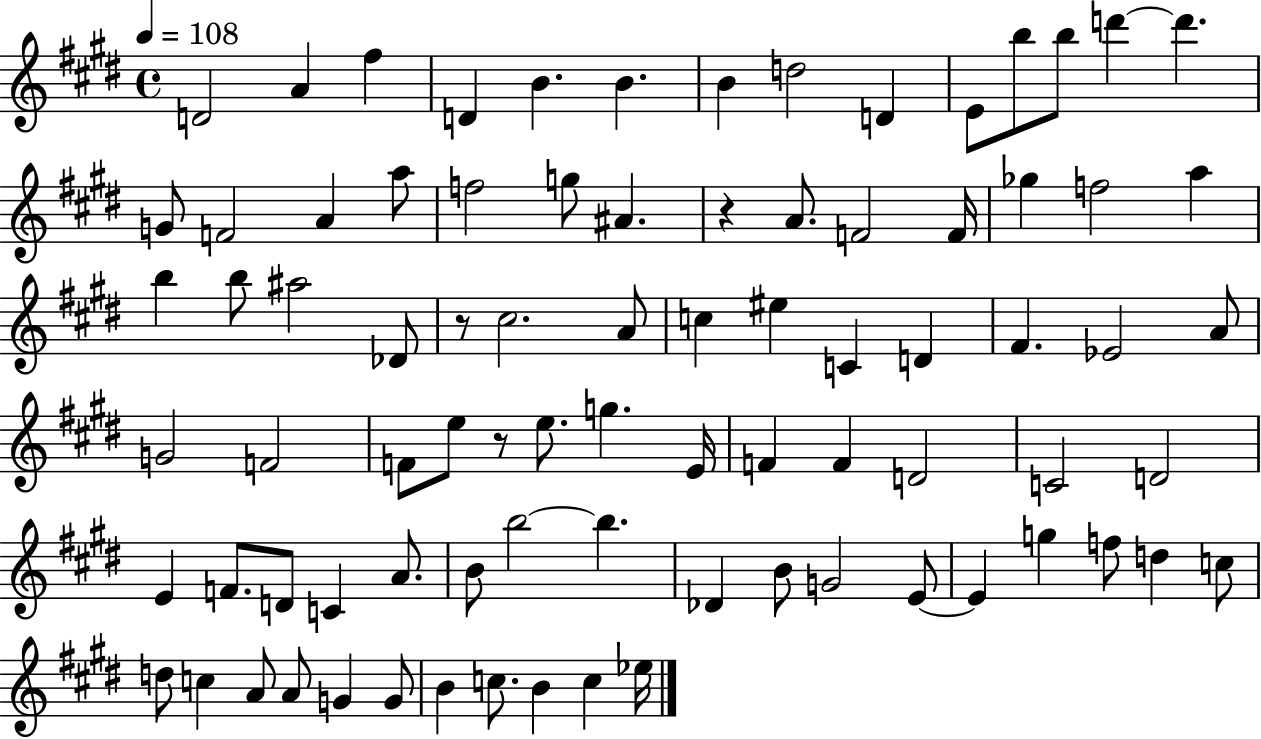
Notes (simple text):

D4/h A4/q F#5/q D4/q B4/q. B4/q. B4/q D5/h D4/q E4/e B5/e B5/e D6/q D6/q. G4/e F4/h A4/q A5/e F5/h G5/e A#4/q. R/q A4/e. F4/h F4/s Gb5/q F5/h A5/q B5/q B5/e A#5/h Db4/e R/e C#5/h. A4/e C5/q E#5/q C4/q D4/q F#4/q. Eb4/h A4/e G4/h F4/h F4/e E5/e R/e E5/e. G5/q. E4/s F4/q F4/q D4/h C4/h D4/h E4/q F4/e. D4/e C4/q A4/e. B4/e B5/h B5/q. Db4/q B4/e G4/h E4/e E4/q G5/q F5/e D5/q C5/e D5/e C5/q A4/e A4/e G4/q G4/e B4/q C5/e. B4/q C5/q Eb5/s